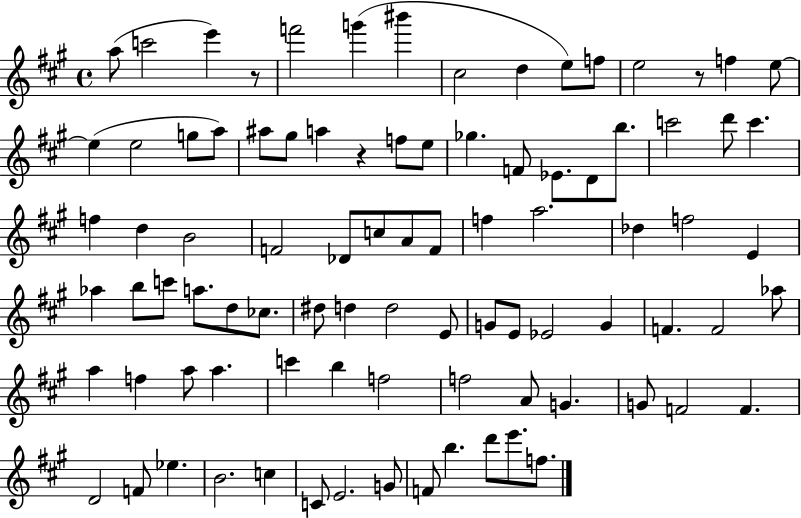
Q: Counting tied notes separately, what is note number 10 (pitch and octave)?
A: F5